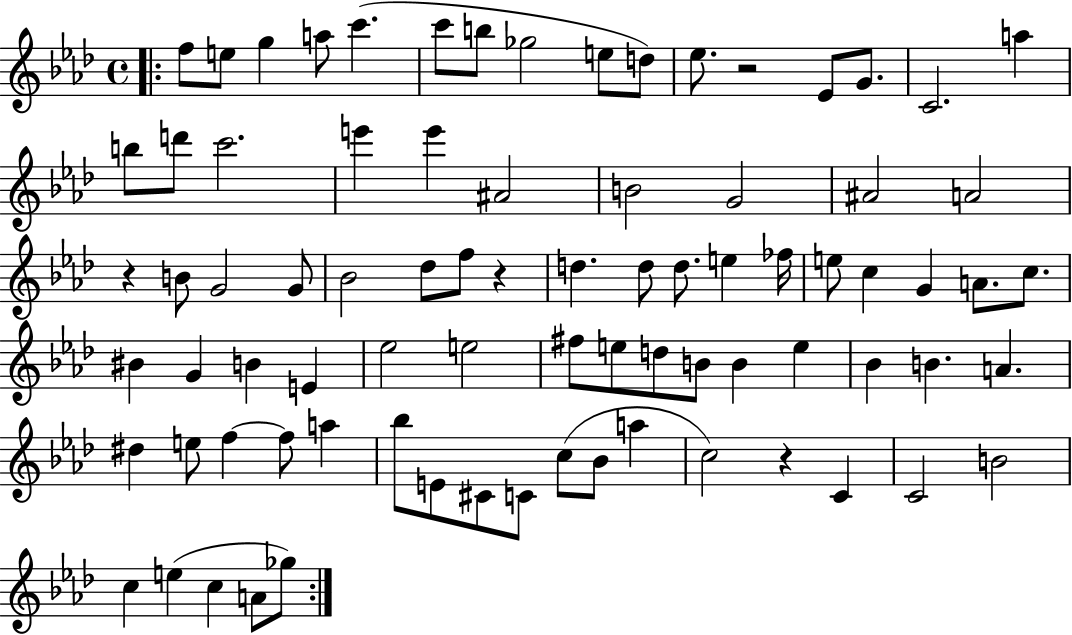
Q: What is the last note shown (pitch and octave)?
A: Gb5